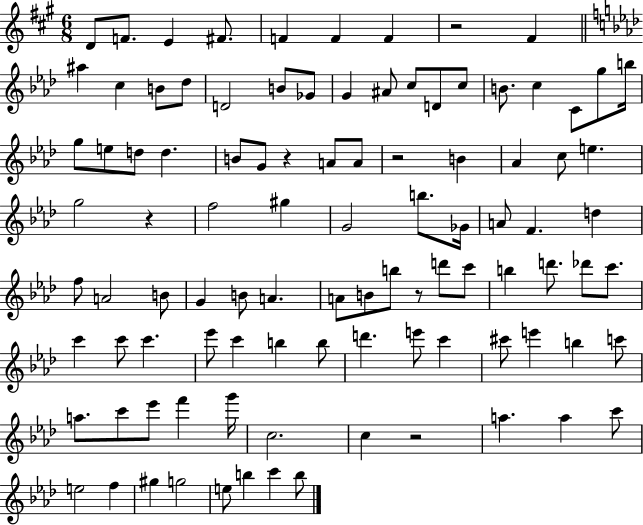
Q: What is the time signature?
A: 6/8